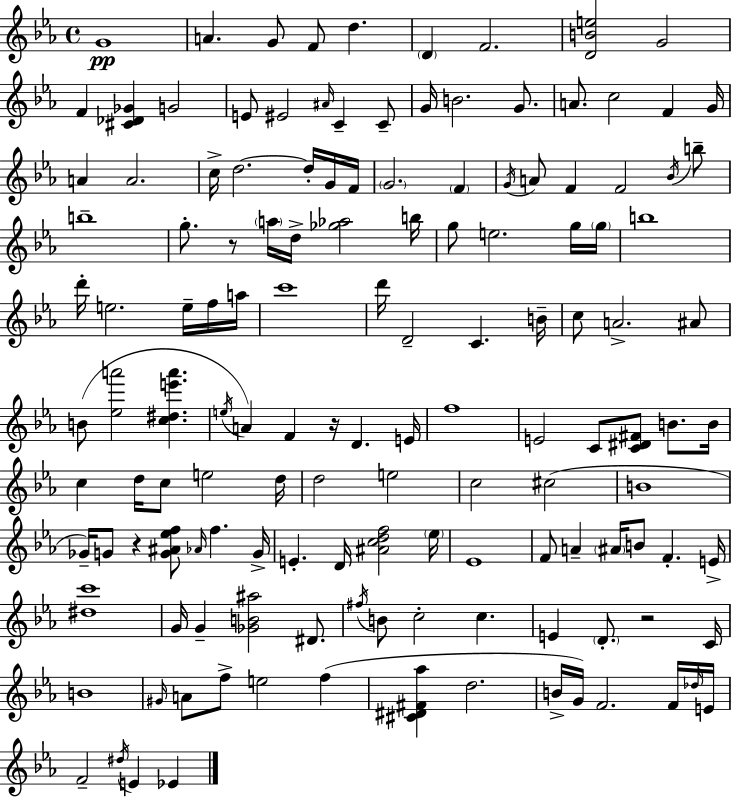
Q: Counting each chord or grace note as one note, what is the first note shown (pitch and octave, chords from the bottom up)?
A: G4